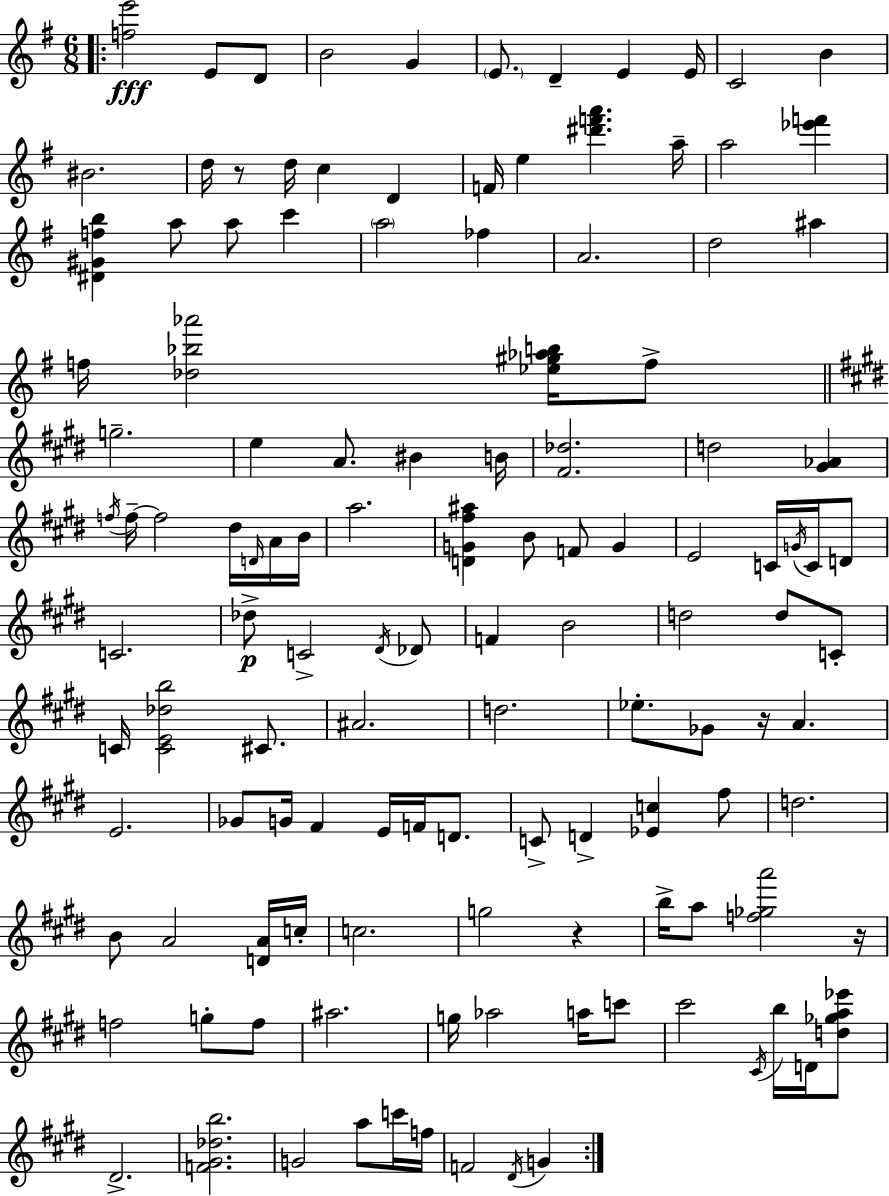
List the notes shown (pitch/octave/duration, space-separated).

[F5,E6]/h E4/e D4/e B4/h G4/q E4/e. D4/q E4/q E4/s C4/h B4/q B#4/h. D5/s R/e D5/s C5/q D4/q F4/s E5/q [D#6,F6,A6]/q. A5/s A5/h [Eb6,F6]/q [D#4,G#4,F5,B5]/q A5/e A5/e C6/q A5/h Fb5/q A4/h. D5/h A#5/q F5/s [Db5,Bb5,Ab6]/h [Eb5,G#5,Ab5,B5]/s F5/e G5/h. E5/q A4/e. B#4/q B4/s [F#4,Db5]/h. D5/h [G#4,Ab4]/q {F5/s} F5/s F5/h D#5/s {D4/s} A4/s B4/s A5/h. [D4,G4,F#5,A#5]/q B4/e F4/e G4/q E4/h C4/s {G4/s} C4/s D4/e C4/h. Db5/e C4/h {D#4/s} Db4/e F4/q B4/h D5/h D5/e C4/e C4/s [C4,E4,Db5,B5]/h C#4/e. A#4/h. D5/h. Eb5/e. Gb4/e R/s A4/q. E4/h. Gb4/e G4/s F#4/q E4/s F4/s D4/e. C4/e D4/q [Eb4,C5]/q F#5/e D5/h. B4/e A4/h [D4,A4]/s C5/s C5/h. G5/h R/q B5/s A5/e [F5,Gb5,A6]/h R/s F5/h G5/e F5/e A#5/h. G5/s Ab5/h A5/s C6/e C#6/h {C#4/s} B5/s D4/s [D5,Gb5,A5,Eb6]/e D#4/h. [F4,G#4,Db5,B5]/h. G4/h A5/e C6/s F5/s F4/h {D#4/s} G4/q